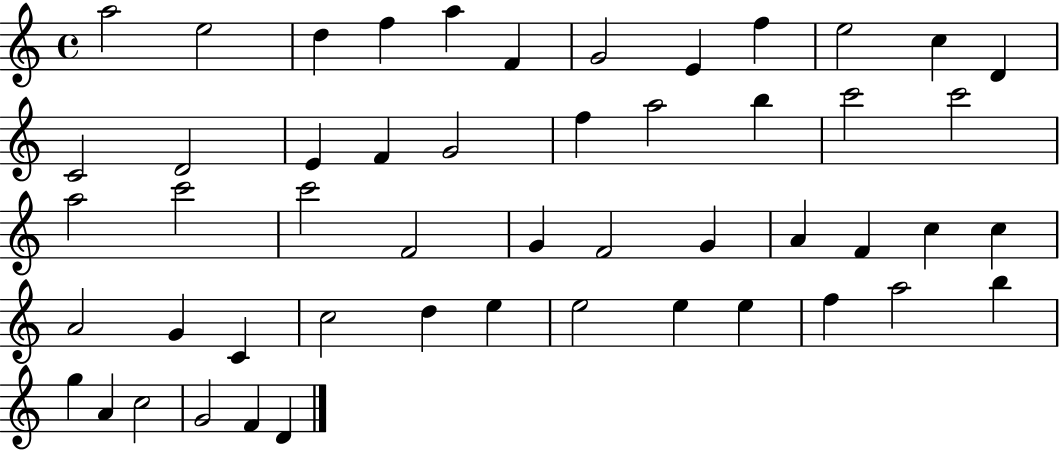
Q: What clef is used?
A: treble